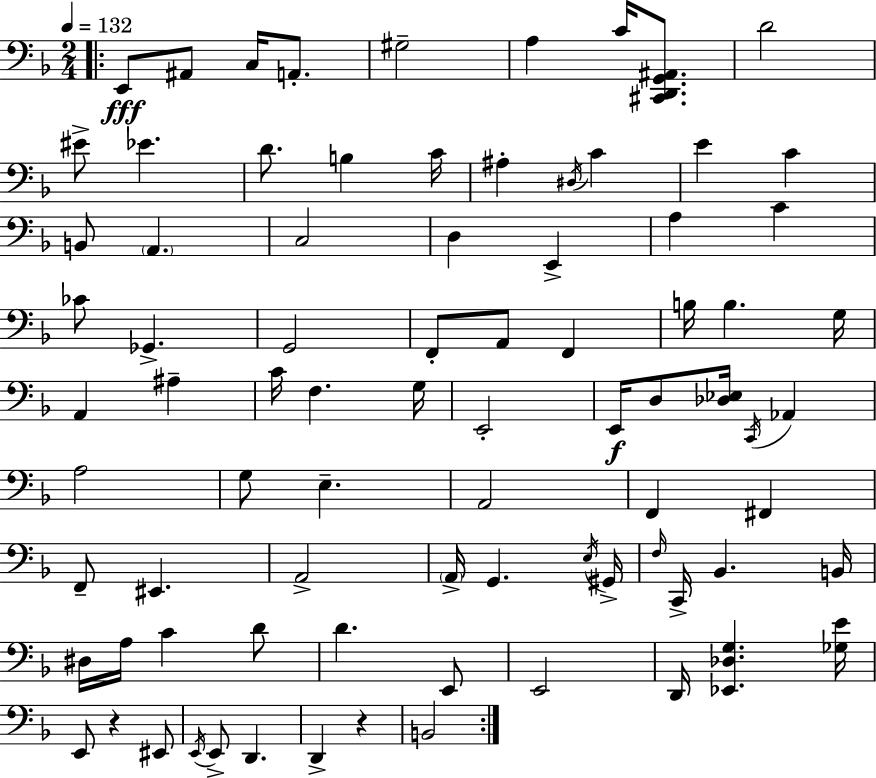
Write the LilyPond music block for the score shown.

{
  \clef bass
  \numericTimeSignature
  \time 2/4
  \key d \minor
  \tempo 4 = 132
  \repeat volta 2 { \bar ".|:" e,8\fff ais,8 c16 a,8.-. | gis2-- | a4 c'16 <cis, d, g, ais,>8. | d'2 | \break eis'8-> ees'4. | d'8. b4 c'16 | ais4-. \acciaccatura { dis16 } c'4 | e'4 c'4 | \break b,8 \parenthesize a,4. | c2 | d4 e,4-> | a4 c'4 | \break ces'8 ges,4.-> | g,2 | f,8-. a,8 f,4 | b16 b4. g16 | \break a,4 ais4-- | c'16 f4. g16 | e,2-. | e,16\f d8 <des ees>16 \acciaccatura { c,16 } aes,4 | \break a2 | g8 e4.-- | a,2 | f,4 fis,4 | \break f,8-- eis,4. | a,2-> | \parenthesize a,16-> g,4. \acciaccatura { e16 } gis,16-> | \grace { f16 } c,16-> bes,4. b,16 | \break dis16 a16 c'4 d'8 | d'4. e,8 | e,2 | d,16 <ees, des g>4. <ges e'>16 | \break e,8 r4 eis,8 | \acciaccatura { e,16 } e,8-> d,4. | d,4-> r4 | b,2 | \break }
}